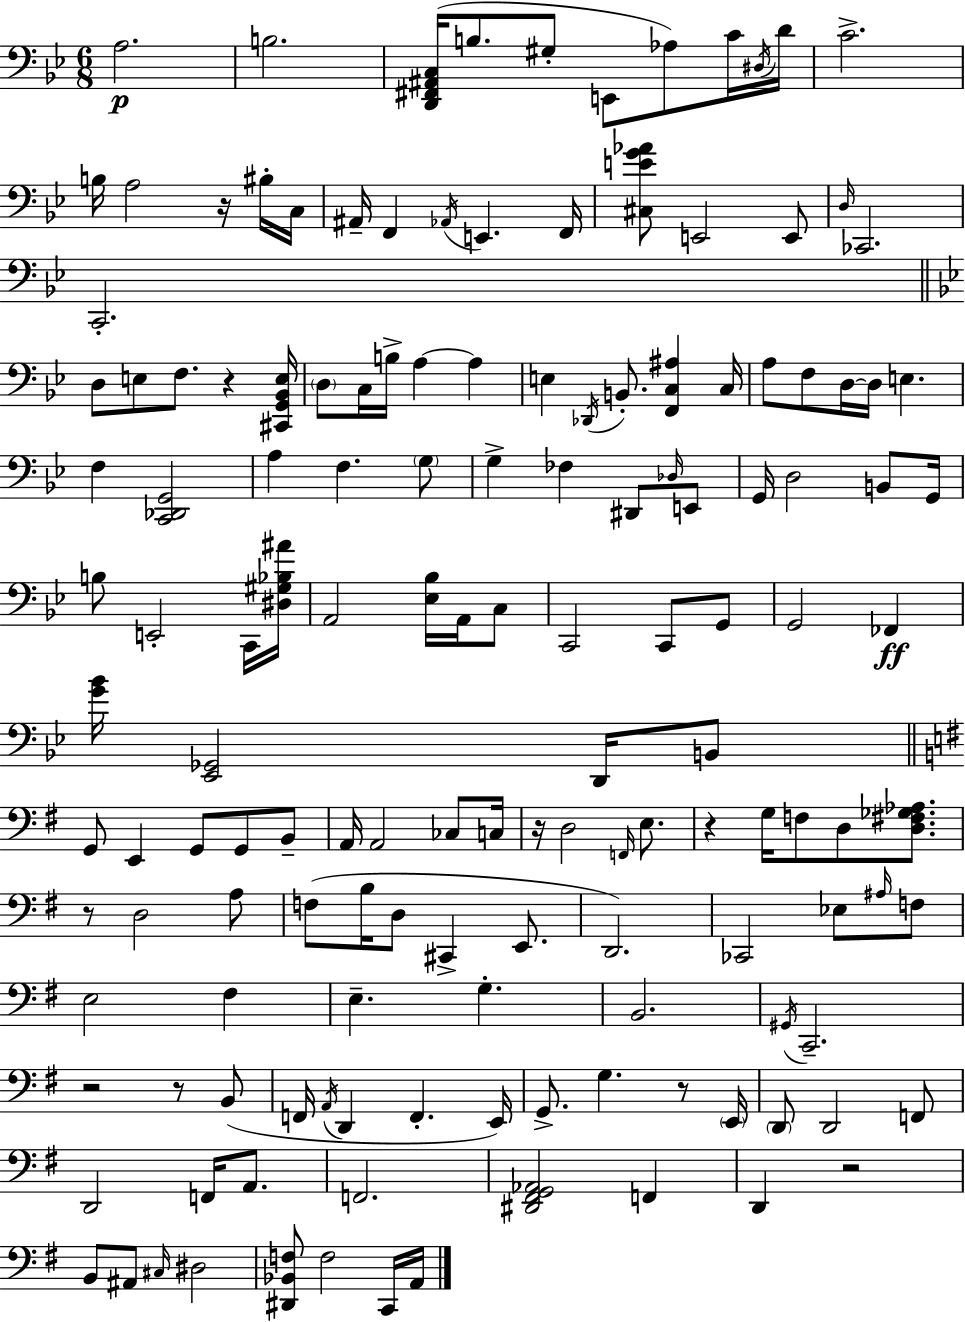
X:1
T:
M:6/8
L:1/8
K:Gm clef=bass
!p!A,6 | =B,6 | ([D,,^F,,^A,,C,]/2 =B,3/2 .^G, =E,, _A,) C/2 {/^D,/2} =D/2 | !accent!C6 |
=B,/2 A,4 z/2 .^B,/2 C,/2 | !tenuto!^A,,/2 F,,2 {/_A,,/2} =E,,3 F,,/2 | [^C,=EG_A] =E,,4 =E,, | {D,/2} _C,,6 |
.C,,6 ||
K:Gm clef=bass
D, =E, F,3/2 z2 [^C,,G,,B,,=E,]/2 | D, C,/2 !accent!=B,/2 A,2- A,2 | =E,2 {/_D,,/2} .=B,,3/2 [F,,C,^A,]2 C,/2 | A, F, D,/2- D,/2 =E,3 |
F,2 [C,,_D,,G,,]4 | A,2 F,3 G, | !accent!G,2 _F,2 ^D,, {_D,/2} =E,, | G,,/2 D,4 =B,, G,,/2 |
=B, .=E,,4 C,,/2 [^D,^G,_B,^A]/2 | A,,4 [E,B,]/2 A,,/2 C, | C,,4 C,, G,, | G,,4 !ff!_F,,2 |
[GB]/2 [E,,_G,,]4 D,,/2 =B,, ||
K:G clef=bass
G,, E,,2 G,, G,, !tenuto!B,, | A,,/2 A,,4 _C, =C,/2 | z/2 D,4 {=F,,/2} E,3/2 | z2 G,/2 =F, D, [D,^F,_G,_A,]3/2 |
z D,4 A, | (=F, B,/2 D, !accent!^C,,2 E,,3/2 | D,,6) | _C,,4 _E, {^A,/2} =F, |
E,4 F,2 | !tenuto!E,3 .G,3 | B,,6 | {/^G,,/2} !tenuto!C,,6 |
z4 z (B,, | =F,,/2 {/A,,/2} D,,2 .=F,,3 E,,/2) | !accent!G,,3/2 G,3 z E,,/2 | D,, D,,4 =F,, |
D,,4 =F,,/2 A,,3/2 | =F,,6 | [^D,,F,,G,,_A,,]4 =F,,2 | D,,2 z4 |
B,, ^A,, {^C,/2} ^D,4 | [^D,,_B,,=F,] =F,4 C,,/2 A,,/2 |]